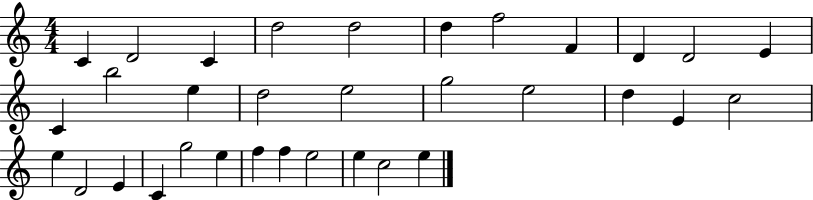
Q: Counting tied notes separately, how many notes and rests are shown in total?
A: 33